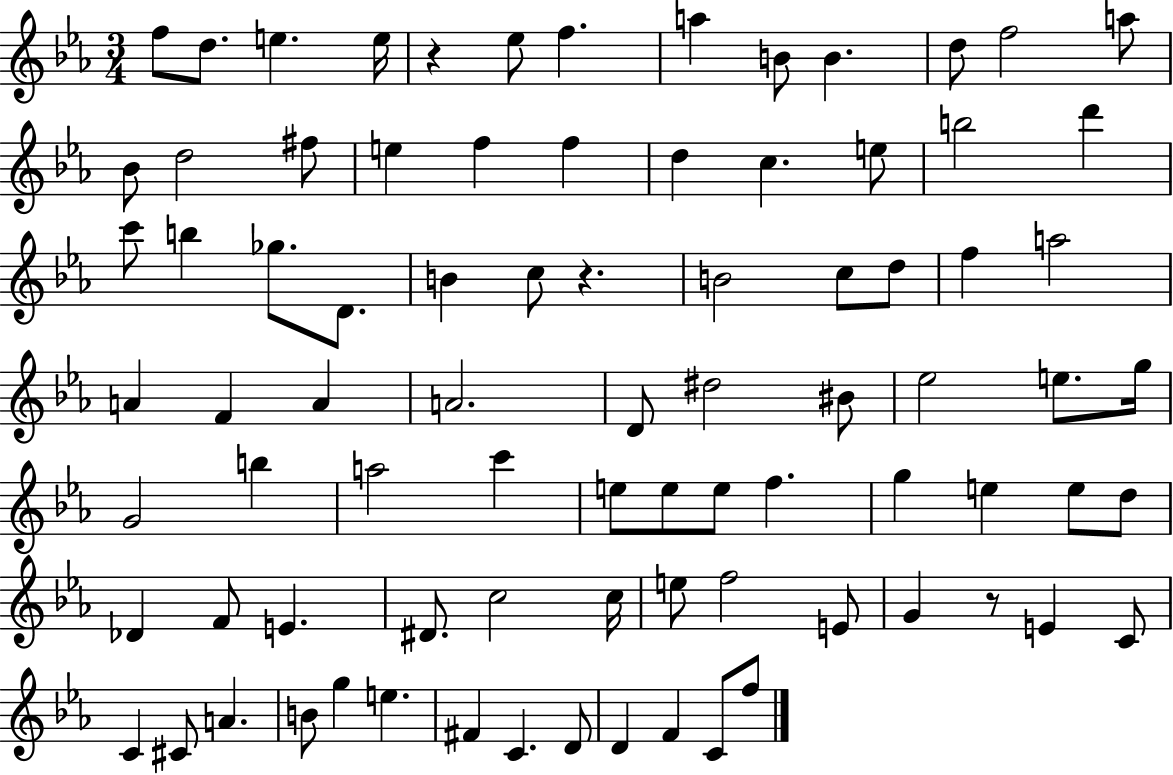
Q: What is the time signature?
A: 3/4